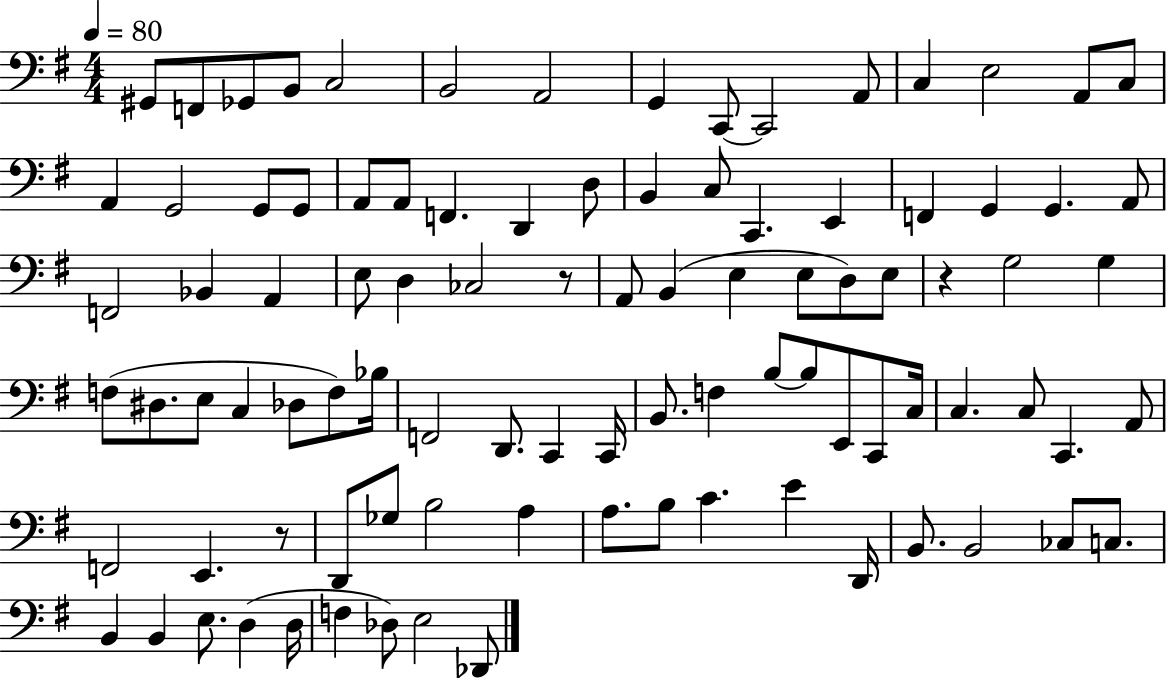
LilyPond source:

{
  \clef bass
  \numericTimeSignature
  \time 4/4
  \key g \major
  \tempo 4 = 80
  gis,8 f,8 ges,8 b,8 c2 | b,2 a,2 | g,4 c,8~ c,2 a,8 | c4 e2 a,8 c8 | \break a,4 g,2 g,8 g,8 | a,8 a,8 f,4. d,4 d8 | b,4 c8 c,4. e,4 | f,4 g,4 g,4. a,8 | \break f,2 bes,4 a,4 | e8 d4 ces2 r8 | a,8 b,4( e4 e8 d8) e8 | r4 g2 g4 | \break f8( dis8. e8 c4 des8 f8) bes16 | f,2 d,8. c,4 c,16 | b,8. f4 b8~ b8 e,8 c,8 c16 | c4. c8 c,4. a,8 | \break f,2 e,4. r8 | d,8 ges8 b2 a4 | a8. b8 c'4. e'4 d,16 | b,8. b,2 ces8 c8. | \break b,4 b,4 e8. d4( d16 | f4 des8) e2 des,8 | \bar "|."
}